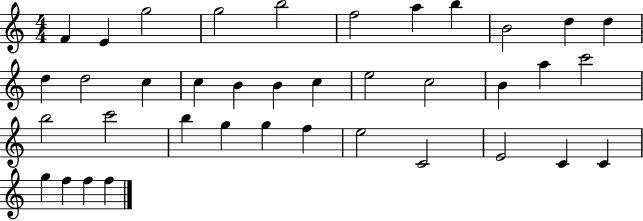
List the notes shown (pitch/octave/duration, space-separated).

F4/q E4/q G5/h G5/h B5/h F5/h A5/q B5/q B4/h D5/q D5/q D5/q D5/h C5/q C5/q B4/q B4/q C5/q E5/h C5/h B4/q A5/q C6/h B5/h C6/h B5/q G5/q G5/q F5/q E5/h C4/h E4/h C4/q C4/q G5/q F5/q F5/q F5/q